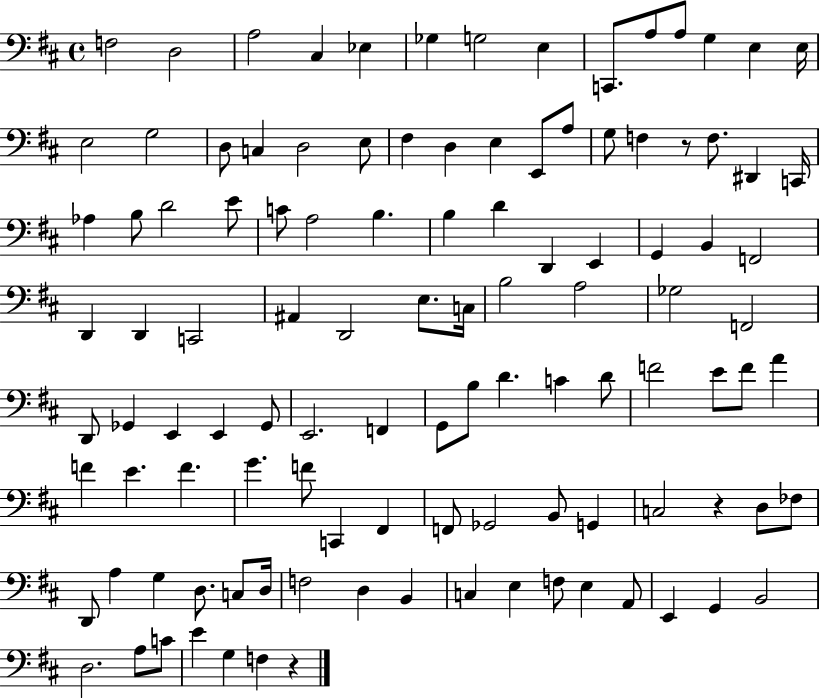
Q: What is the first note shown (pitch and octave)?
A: F3